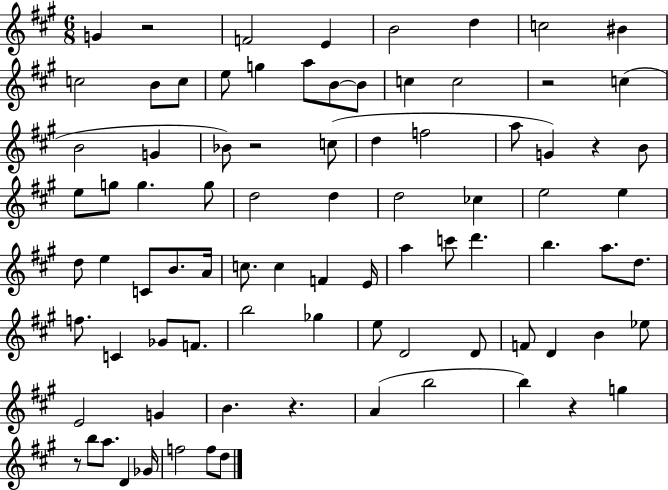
G4/q R/h F4/h E4/q B4/h D5/q C5/h B#4/q C5/h B4/e C5/e E5/e G5/q A5/e B4/e B4/e C5/q C5/h R/h C5/q B4/h G4/q Bb4/e R/h C5/e D5/q F5/h A5/e G4/q R/q B4/e E5/e G5/e G5/q. G5/e D5/h D5/q D5/h Cb5/q E5/h E5/q D5/e E5/q C4/e B4/e. A4/s C5/e. C5/q F4/q E4/s A5/q C6/e D6/q. B5/q. A5/e. D5/e. F5/e. C4/q Gb4/e F4/e. B5/h Gb5/q E5/e D4/h D4/e F4/e D4/q B4/q Eb5/e E4/h G4/q B4/q. R/q. A4/q B5/h B5/q R/q G5/q R/e B5/e A5/e. D4/q Gb4/s F5/h F5/e D5/e